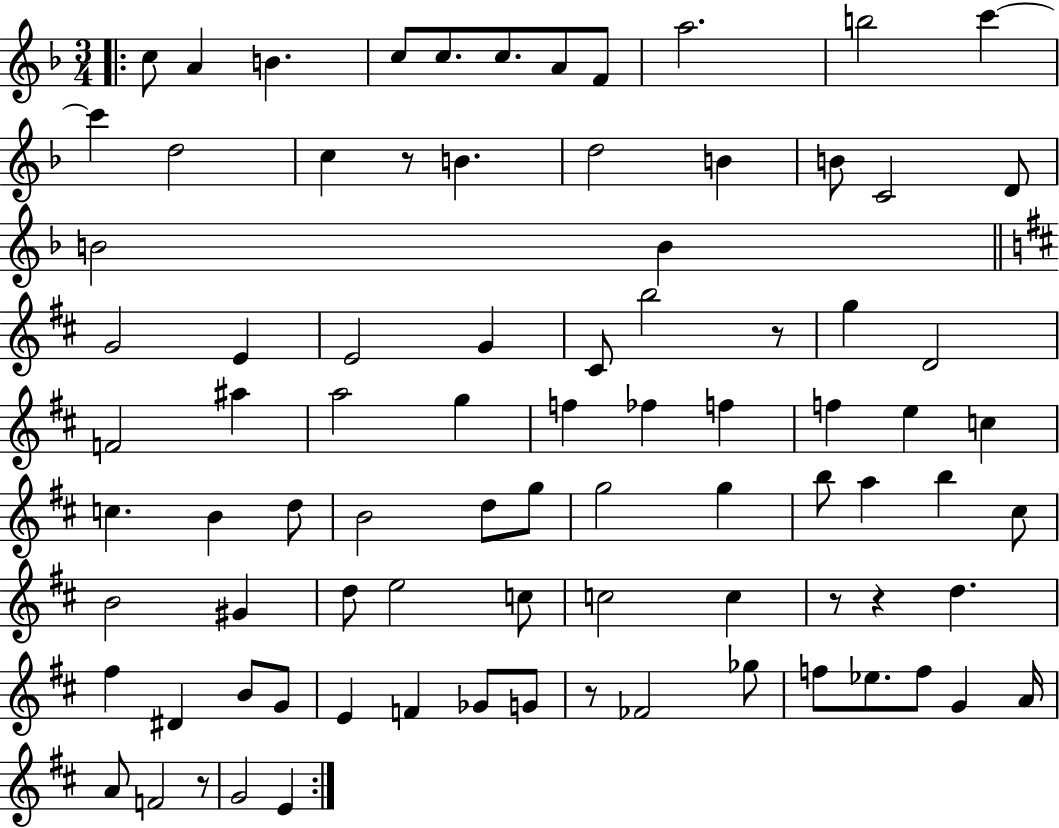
C5/e A4/q B4/q. C5/e C5/e. C5/e. A4/e F4/e A5/h. B5/h C6/q C6/q D5/h C5/q R/e B4/q. D5/h B4/q B4/e C4/h D4/e B4/h B4/q G4/h E4/q E4/h G4/q C#4/e B5/h R/e G5/q D4/h F4/h A#5/q A5/h G5/q F5/q Fb5/q F5/q F5/q E5/q C5/q C5/q. B4/q D5/e B4/h D5/e G5/e G5/h G5/q B5/e A5/q B5/q C#5/e B4/h G#4/q D5/e E5/h C5/e C5/h C5/q R/e R/q D5/q. F#5/q D#4/q B4/e G4/e E4/q F4/q Gb4/e G4/e R/e Fb4/h Gb5/e F5/e Eb5/e. F5/e G4/q A4/s A4/e F4/h R/e G4/h E4/q